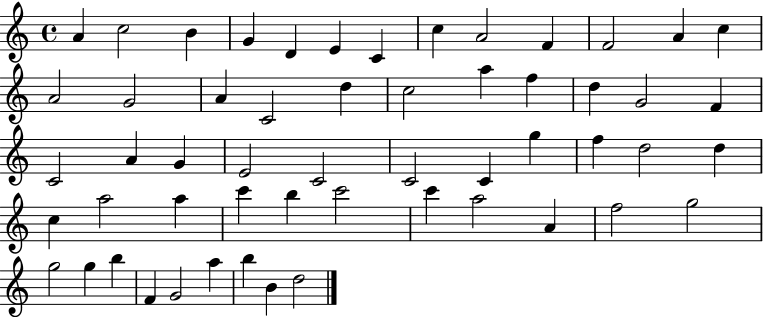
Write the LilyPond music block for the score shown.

{
  \clef treble
  \time 4/4
  \defaultTimeSignature
  \key c \major
  a'4 c''2 b'4 | g'4 d'4 e'4 c'4 | c''4 a'2 f'4 | f'2 a'4 c''4 | \break a'2 g'2 | a'4 c'2 d''4 | c''2 a''4 f''4 | d''4 g'2 f'4 | \break c'2 a'4 g'4 | e'2 c'2 | c'2 c'4 g''4 | f''4 d''2 d''4 | \break c''4 a''2 a''4 | c'''4 b''4 c'''2 | c'''4 a''2 a'4 | f''2 g''2 | \break g''2 g''4 b''4 | f'4 g'2 a''4 | b''4 b'4 d''2 | \bar "|."
}